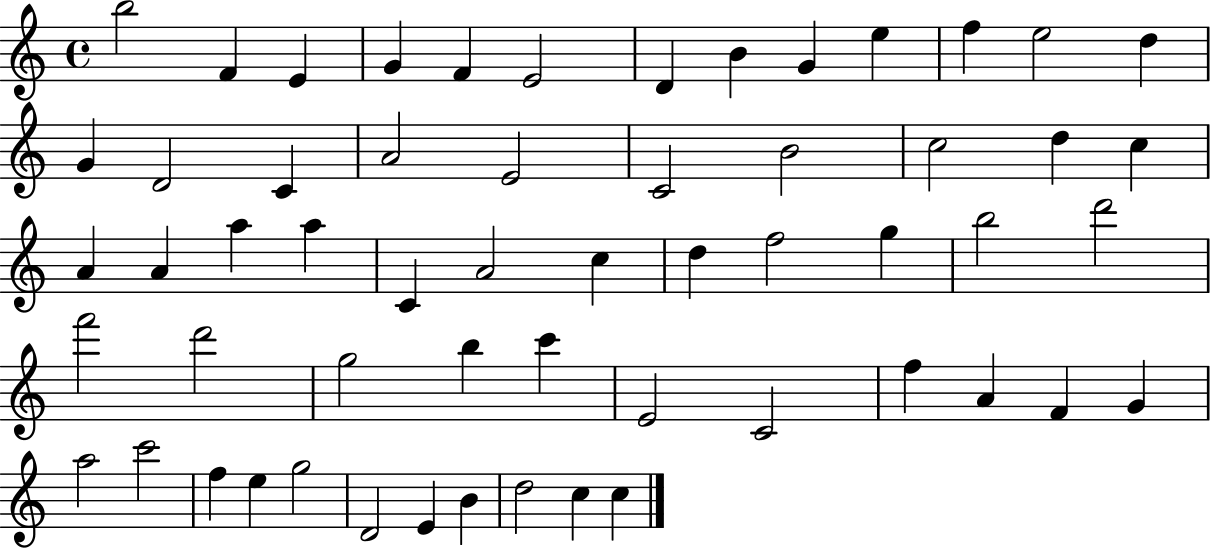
B5/h F4/q E4/q G4/q F4/q E4/h D4/q B4/q G4/q E5/q F5/q E5/h D5/q G4/q D4/h C4/q A4/h E4/h C4/h B4/h C5/h D5/q C5/q A4/q A4/q A5/q A5/q C4/q A4/h C5/q D5/q F5/h G5/q B5/h D6/h F6/h D6/h G5/h B5/q C6/q E4/h C4/h F5/q A4/q F4/q G4/q A5/h C6/h F5/q E5/q G5/h D4/h E4/q B4/q D5/h C5/q C5/q